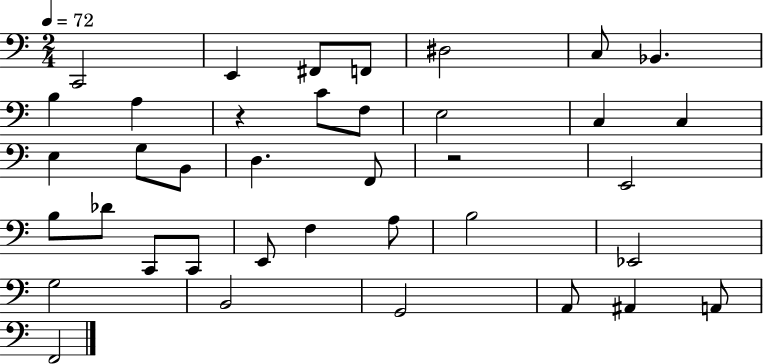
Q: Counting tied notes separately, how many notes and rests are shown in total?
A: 38